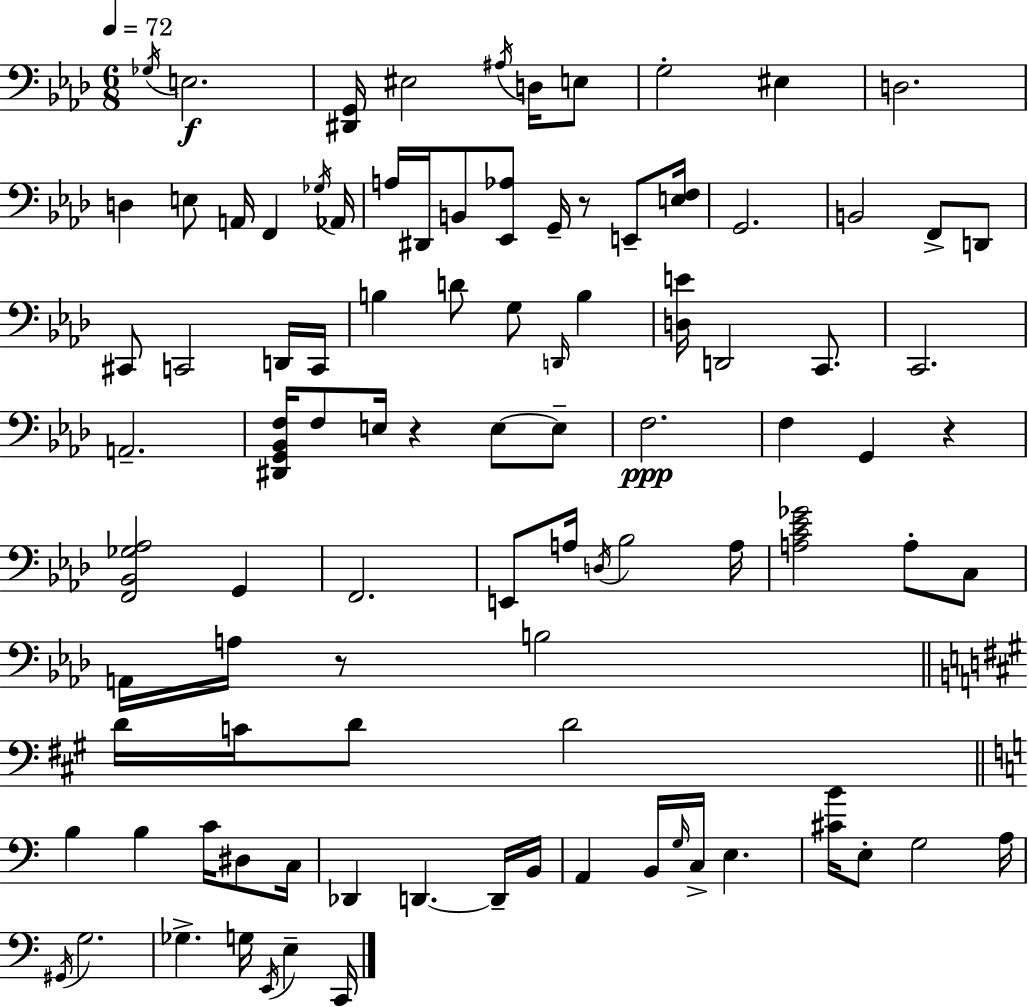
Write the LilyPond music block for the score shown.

{
  \clef bass
  \numericTimeSignature
  \time 6/8
  \key aes \major
  \tempo 4 = 72
  \acciaccatura { ges16 }\f e2. | <dis, g,>16 eis2 \acciaccatura { ais16 } d16 e8 | g2-. eis4 | d2. | \break d4 e8 a,16 f,4 \acciaccatura { ges16 } aes,16 | a16 dis,16 b,8 <ees, aes>8 g,16-- r8 e,8-- <e f>16 | g,2. | b,2 f,8-> d,8 | \break cis,8 c,2 d,16 c,16 | b4 d'8 g8 \grace { d,16 } b4 | <d e'>16 d,2 c,8. | c,2. | \break a,2.-- | <dis, g, bes, f>16 f8 e16 r4 e8~ e8-- | f2.\ppp | f4 g,4 r4 | \break <f, bes, ges aes>2 g,4 | f,2. | e,8 a16 \acciaccatura { d16 } bes2 a16 | <a c' ees' ges'>2 a8-. c8 | \break a,16 a16 r8 b2 | \bar "||" \break \key a \major d'16 c'16 d'8 d'2 | \bar "||" \break \key c \major b4 b4 c'16 dis8 c16 | des,4 d,4.~ d,16-- b,16 | a,4 b,16 \grace { g16 } c16-> e4. | <cis' b'>16 e8-. g2 a16 | \break \acciaccatura { gis,16 } g2. | ges4.-> g16 \acciaccatura { e,16 } e4-- c,16 | \bar "|."
}